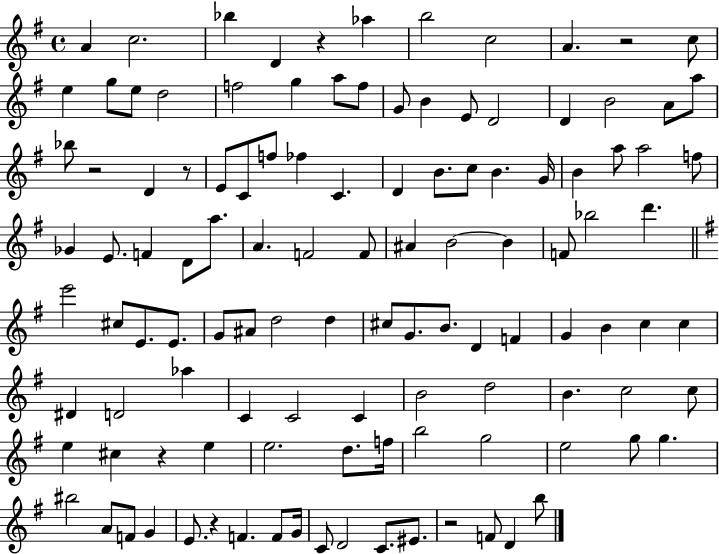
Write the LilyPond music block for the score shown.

{
  \clef treble
  \time 4/4
  \defaultTimeSignature
  \key g \major
  a'4 c''2. | bes''4 d'4 r4 aes''4 | b''2 c''2 | a'4. r2 c''8 | \break e''4 g''8 e''8 d''2 | f''2 g''4 a''8 f''8 | g'8 b'4 e'8 d'2 | d'4 b'2 a'8 a''8 | \break bes''8 r2 d'4 r8 | e'8 c'8 f''8 fes''4 c'4. | d'4 b'8. c''8 b'4. g'16 | b'4 a''8 a''2 f''8 | \break ges'4 e'8. f'4 d'8 a''8. | a'4. f'2 f'8 | ais'4 b'2~ b'4 | f'8 bes''2 d'''4. | \break \bar "||" \break \key g \major e'''2 cis''8 e'8. e'8. | g'8 ais'8 d''2 d''4 | cis''8 g'8. b'8. d'4 f'4 | g'4 b'4 c''4 c''4 | \break dis'4 d'2 aes''4 | c'4 c'2 c'4 | b'2 d''2 | b'4. c''2 c''8 | \break e''4 cis''4 r4 e''4 | e''2. d''8. f''16 | b''2 g''2 | e''2 g''8 g''4. | \break bis''2 a'8 f'8 g'4 | e'8. r4 f'4. f'8 g'16 | c'8 d'2 c'8. eis'8. | r2 f'8 d'4 b''8 | \break \bar "|."
}